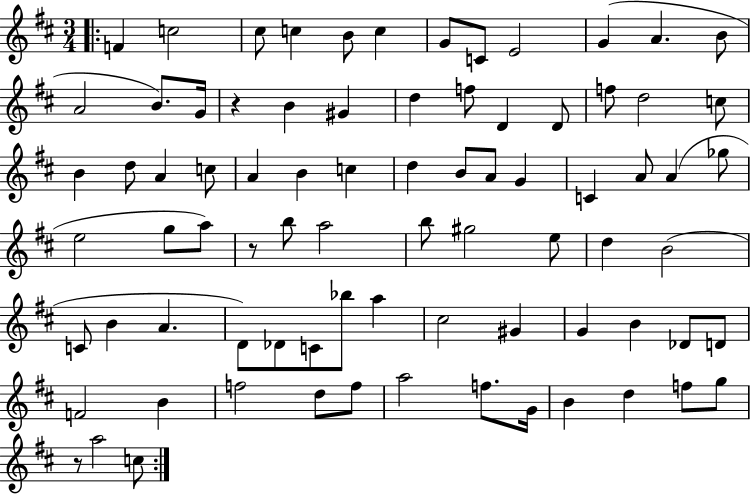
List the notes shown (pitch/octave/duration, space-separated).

F4/q C5/h C#5/e C5/q B4/e C5/q G4/e C4/e E4/h G4/q A4/q. B4/e A4/h B4/e. G4/s R/q B4/q G#4/q D5/q F5/e D4/q D4/e F5/e D5/h C5/e B4/q D5/e A4/q C5/e A4/q B4/q C5/q D5/q B4/e A4/e G4/q C4/q A4/e A4/q Gb5/e E5/h G5/e A5/e R/e B5/e A5/h B5/e G#5/h E5/e D5/q B4/h C4/e B4/q A4/q. D4/e Db4/e C4/e Bb5/e A5/q C#5/h G#4/q G4/q B4/q Db4/e D4/e F4/h B4/q F5/h D5/e F5/e A5/h F5/e. G4/s B4/q D5/q F5/e G5/e R/e A5/h C5/e